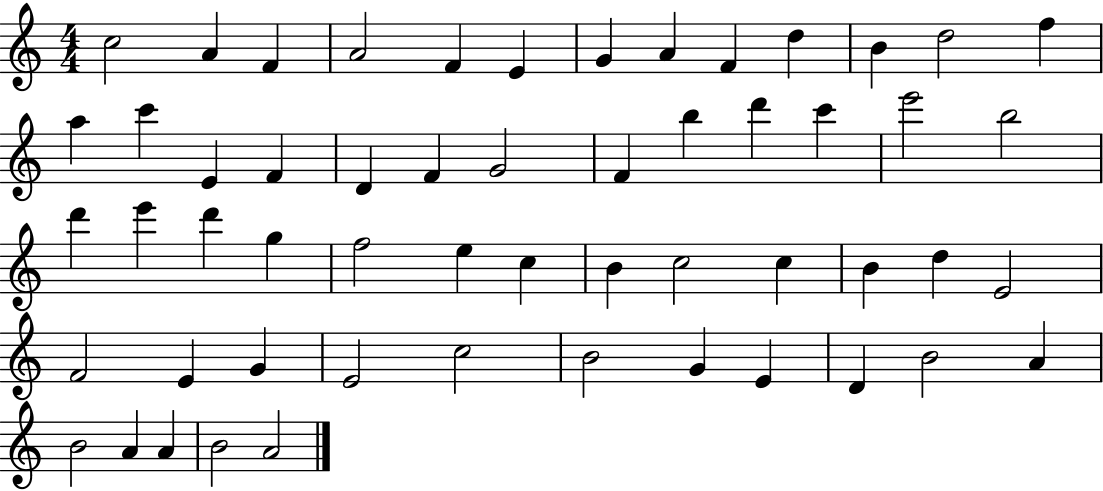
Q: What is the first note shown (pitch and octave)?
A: C5